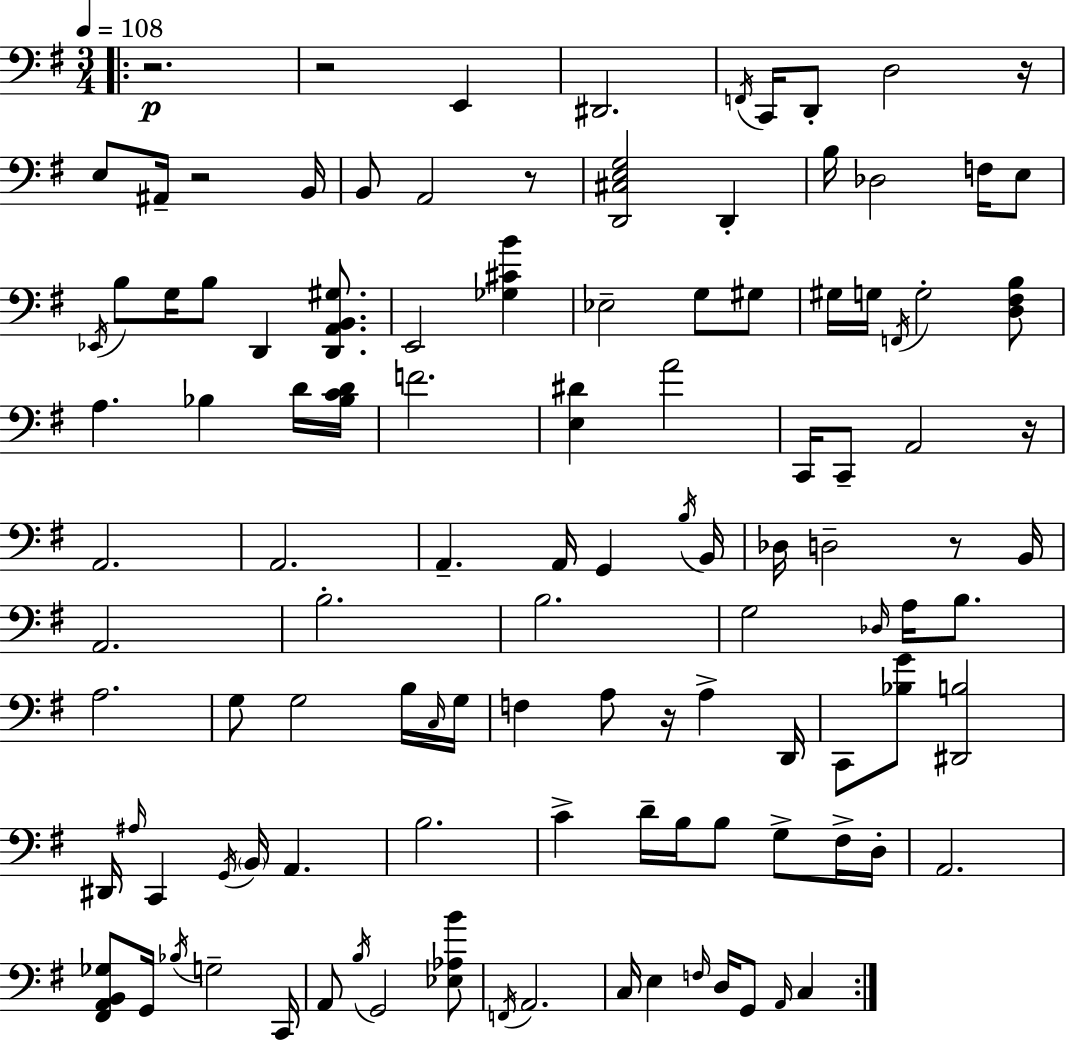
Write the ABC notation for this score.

X:1
T:
M:3/4
L:1/8
Q:1/4=108
K:G clef=bass
|: !p!z6 | z4 E,,2 | ^D,,6 | {/=F,,/2} C,,/2 .D,, D,4 z/2 |
E, !tenuto!^A,,/2 z4 B,,/2 | B,, A,,4 z | [D,,^C,E,G,]4 .D,,2 | B,/2 _D,4 =F,/2 E, |
{/_E,,/2} B, G,/2 B, D,,2 [D,,A,,B,,^G,]3/2 | E,,4 [_G,^CB]2 | !tenuto!_E,4 G, ^G, | ^G,/2 =G,/2 {/=F,,/2} .=G,4 [D,^F,B,] |
A,3 _B,2 D/2 [_B,CD]/2 | =F6 | [E,^D]2 A4 | C,,/2 !tenuto!C,, A,,4 z/2 |
A,,6 | A,,6 | !tenuto!A,,3 A,,/2 G,,2 {/B,/2} B,,/2 | _D,/2 !tenuto!=D,4 z B,,/2 |
A,,6 | .B,6 | B,6 | G,4 {_D,/2} A,/2 B,3/2 |
A,6 | G, G,4 B,/2 {C,/2} G,/2 | =F,2 A, z/2 !accent!A,2 D,,/2 | C,, [_B,G] [^D,,=B,]4 |
^D,,/2 {^A,/2} C,,2 {/G,,/2} B,,/2 =A,,3 | B,6 | !accent!C2 !tenuto!D/2 B,/2 B, !accent!G, !accent!F,/2 .D,/2 | A,,6 |
[F,,A,,B,,_G,] =G,,/2 {/_B,/2} !tenuto!=G,4 C,,/2 | A,, {/B,/2} G,,4 [_E,_A,B] | {/=F,,/2} A,,6 | C,/2 E,2 {=F,/2} D,/2 G,, {A,,/2} C,2 :|